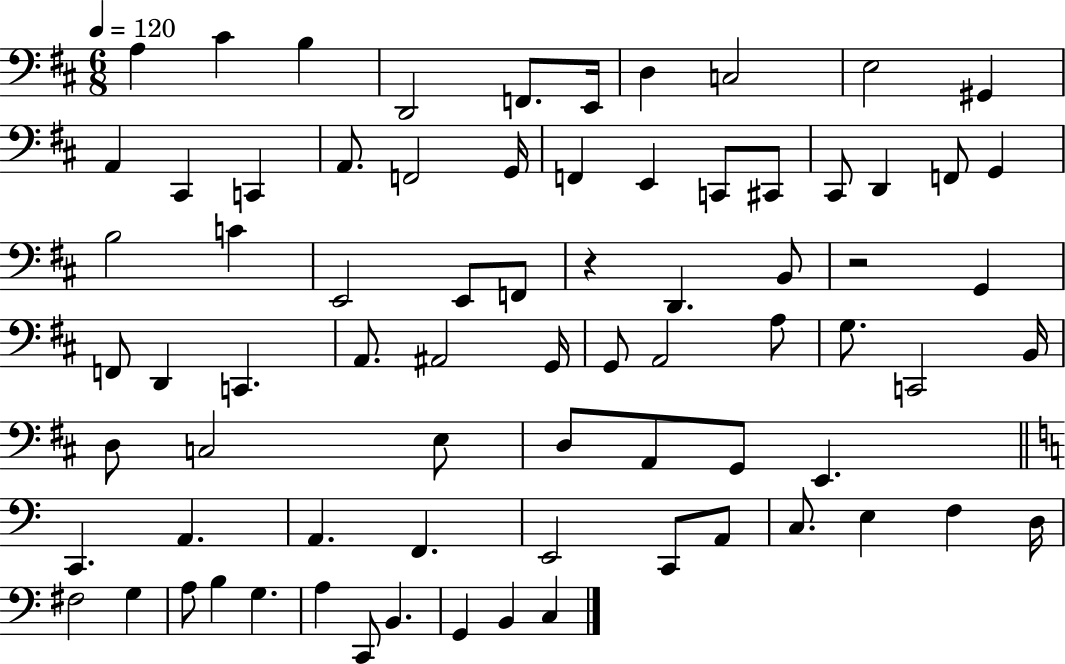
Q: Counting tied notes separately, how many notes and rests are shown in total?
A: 75